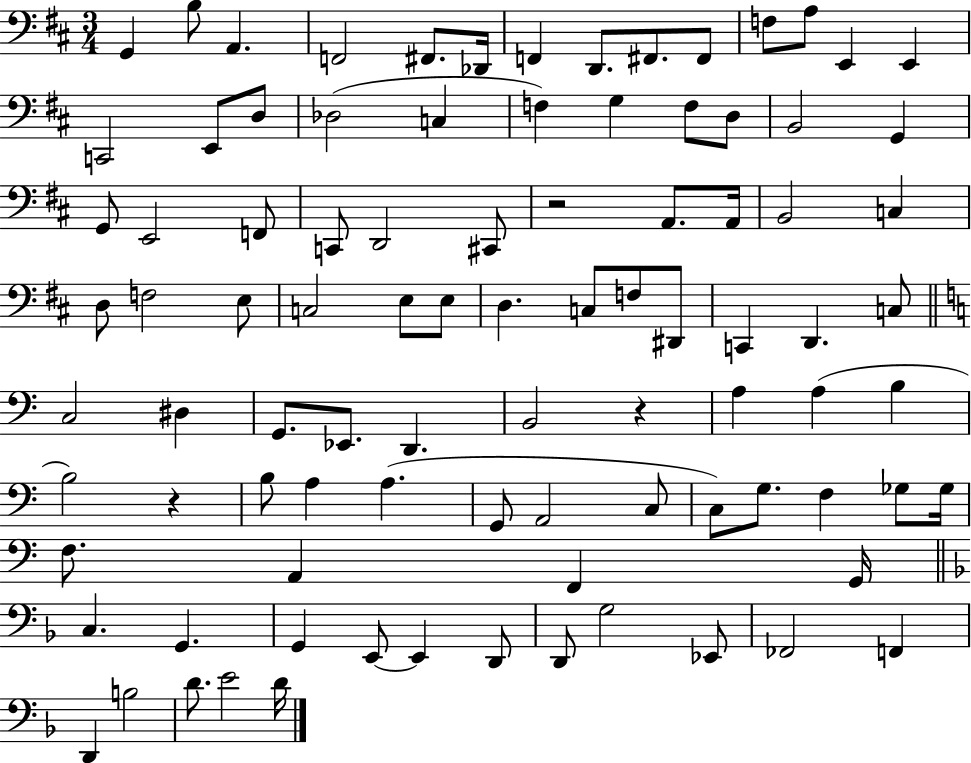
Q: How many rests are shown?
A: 3